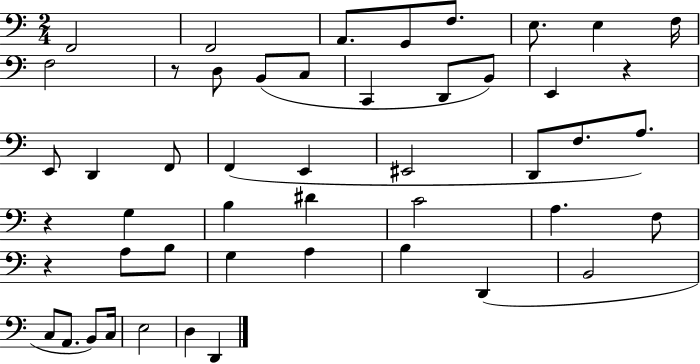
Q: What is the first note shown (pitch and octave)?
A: F2